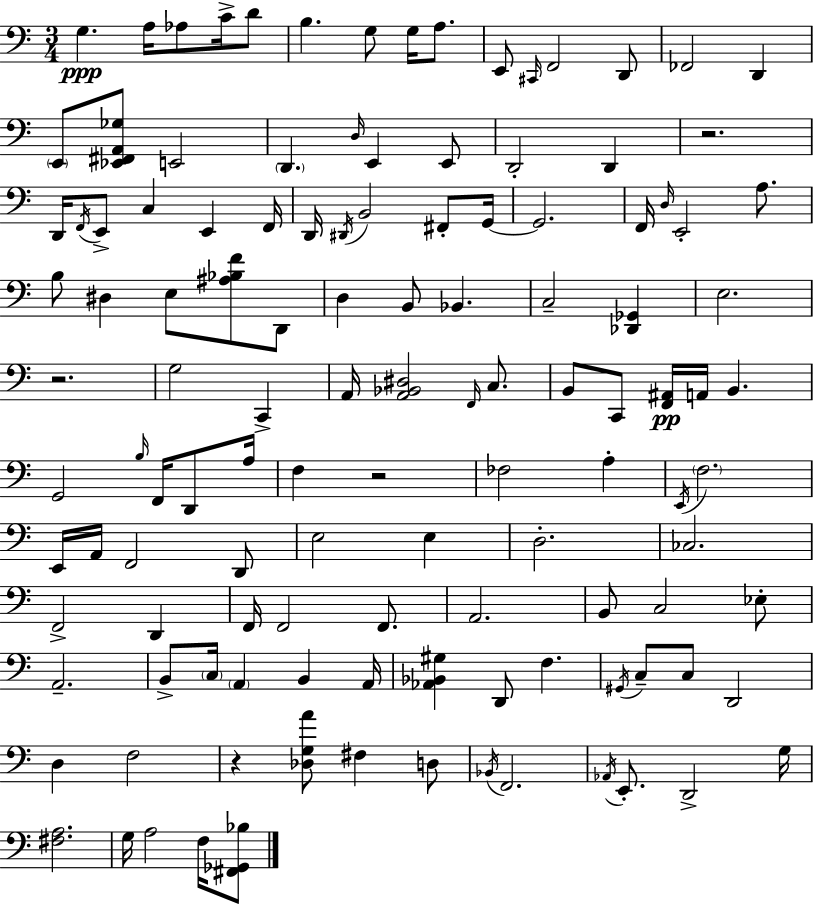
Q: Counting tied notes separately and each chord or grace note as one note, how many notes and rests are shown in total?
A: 122